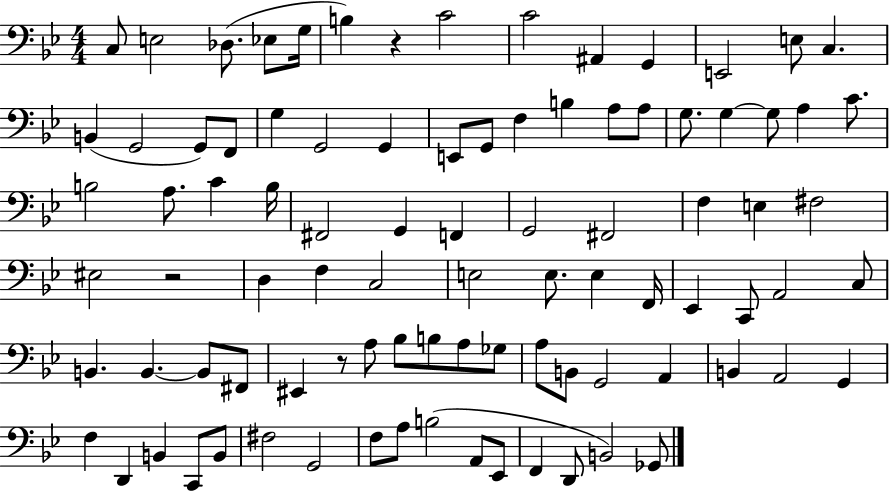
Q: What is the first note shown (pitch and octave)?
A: C3